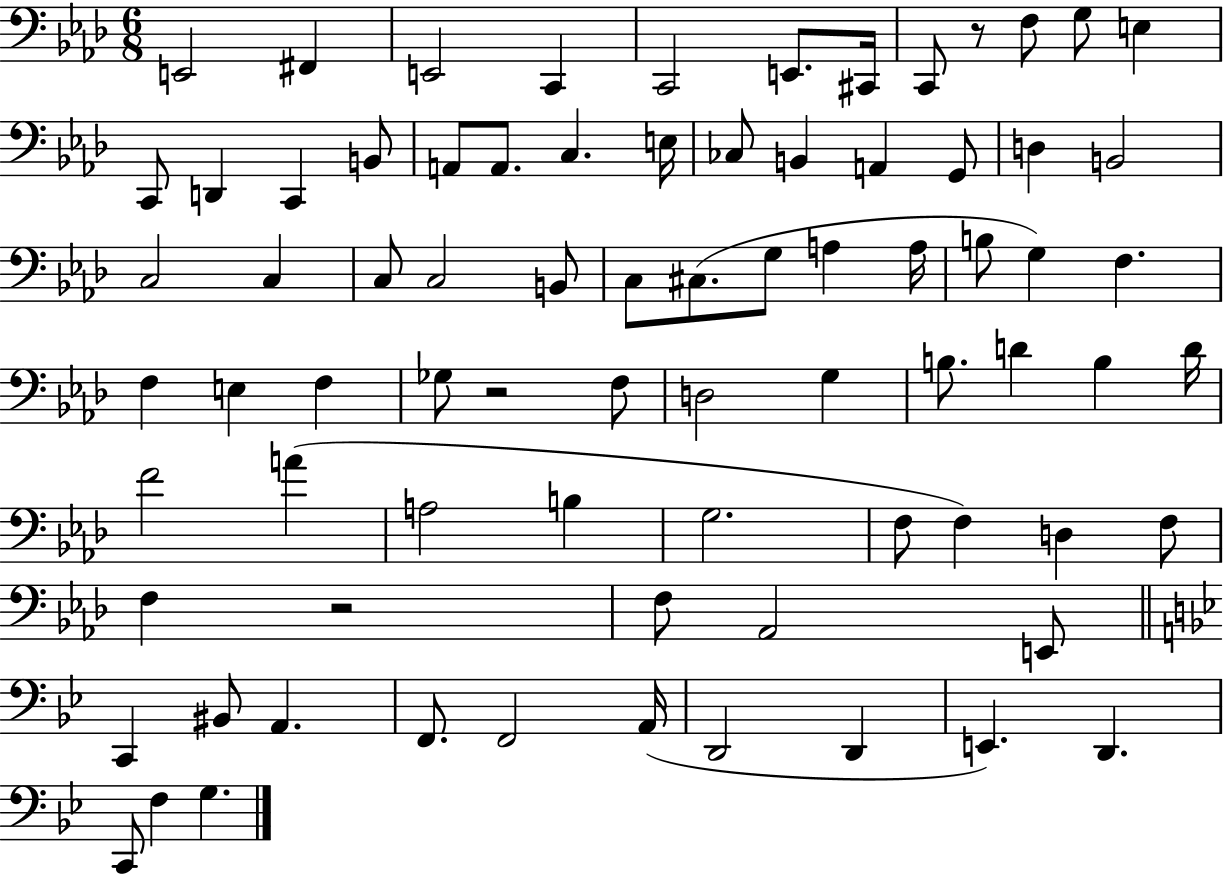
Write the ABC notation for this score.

X:1
T:
M:6/8
L:1/8
K:Ab clef=bass
=E,,4 ^F,,2 | =E,,4 C,,2 | C,,4 =E,,3/2 ^C,,/2 | C,, z F, G, =E,2 |
C,, =D,,2 C,,2 =B,, | =A,, =A,,3/2 C,3 =E,/2 | _C, =B,,2 =A,,2 G,, | =D,2 =B,,4 |
C,4 C,2 | C, C,4 =B,, | C, (^C,3/2 G, =A,2 =A,/2 | =B, G,2) F,3 |
F,2 =E,2 F,2 | _G, z4 F, | =D,4 G,2 | =B,3/2 =D2 =B,2 =D/2 |
F4 (=A2 | =A,4 =B,2 | G,6 | F, F,2) =D,2 F, |
F,2 z4 | F, A,,4 =E,, ||
K:Bb clef=bass
C,,2 ^B,, A,,3 | F,,3/2 F,,4 (A,,/2 | D,,4 D,,2 | =E,,3) D,,3 |
C,, F,2 G,3 |]